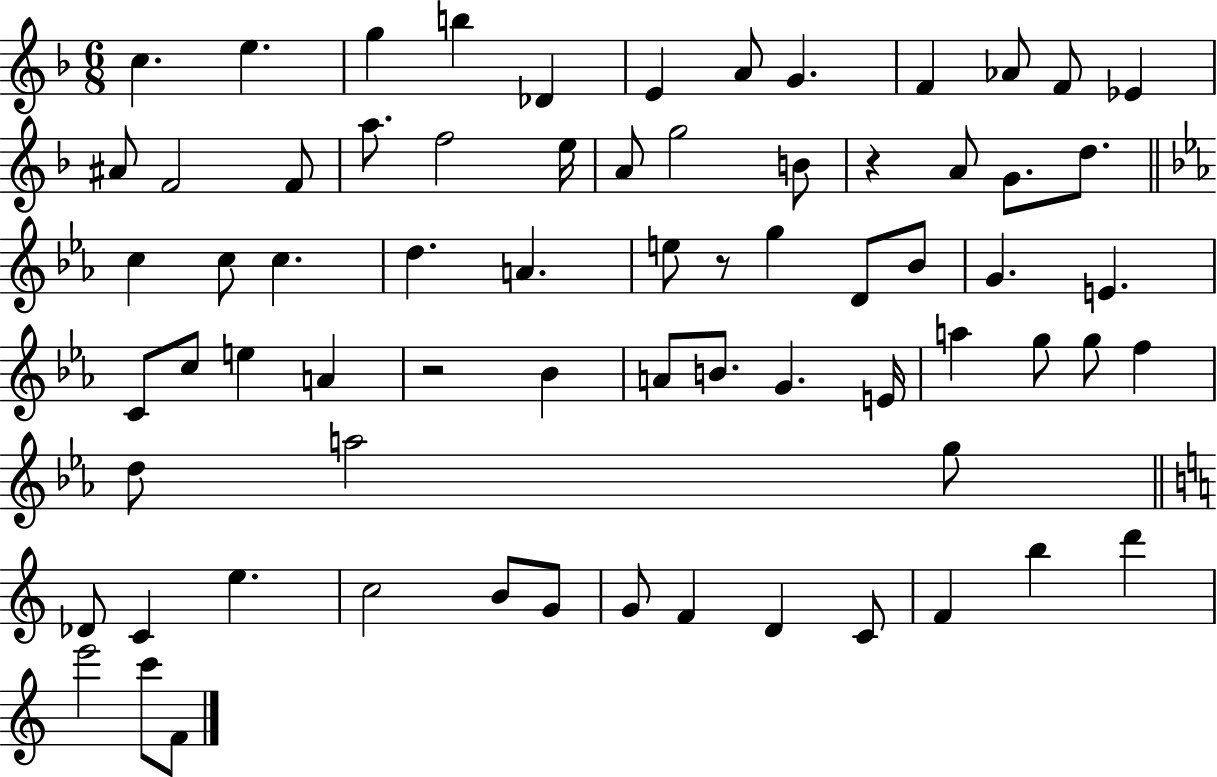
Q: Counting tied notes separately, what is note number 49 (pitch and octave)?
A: D5